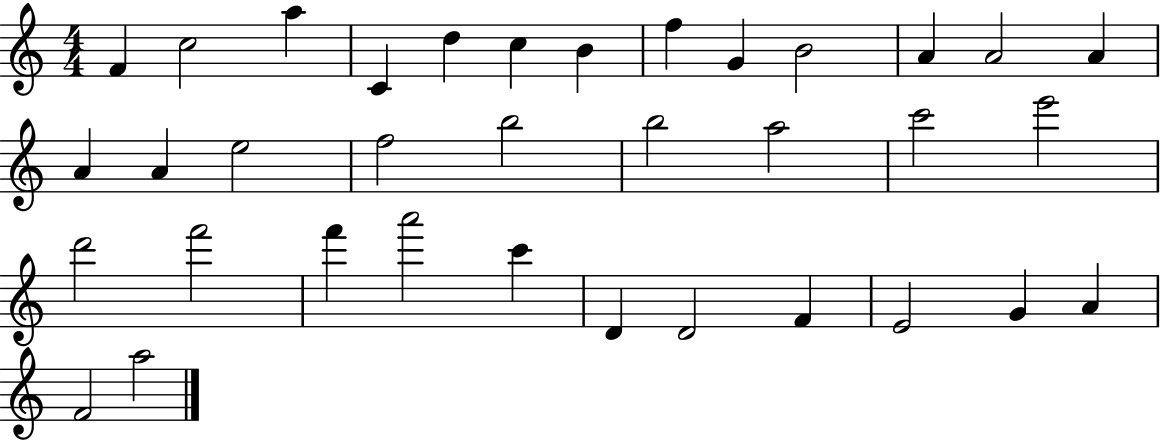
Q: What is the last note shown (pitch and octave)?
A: A5